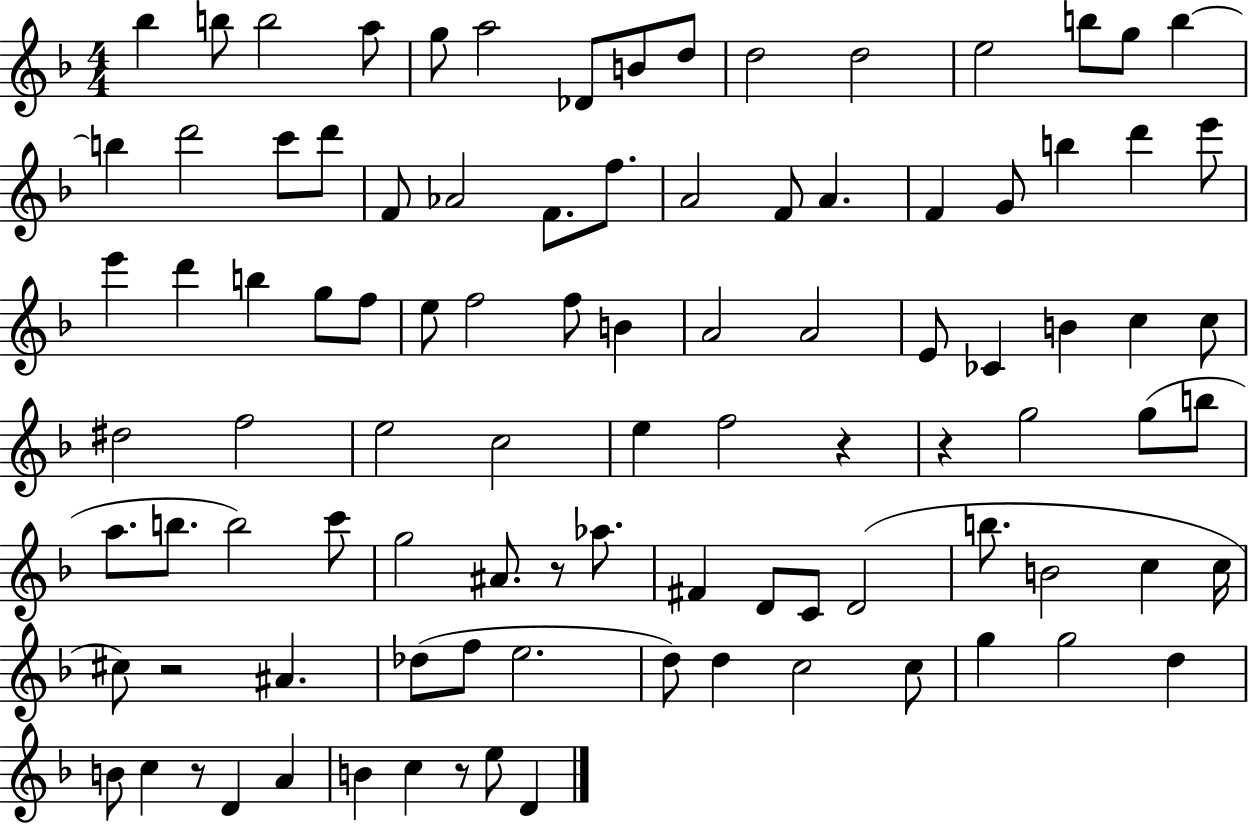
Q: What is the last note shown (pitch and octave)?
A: D4